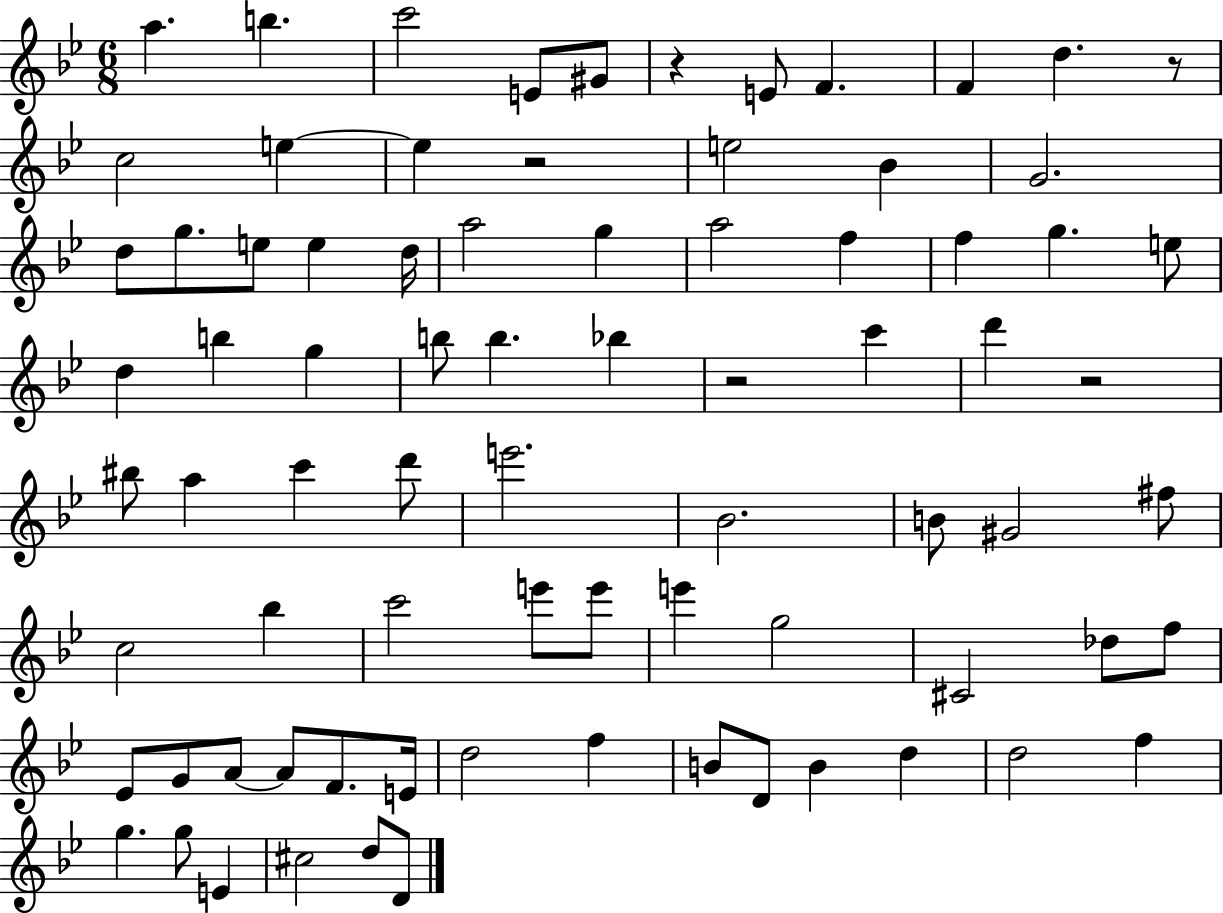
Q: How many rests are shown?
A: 5